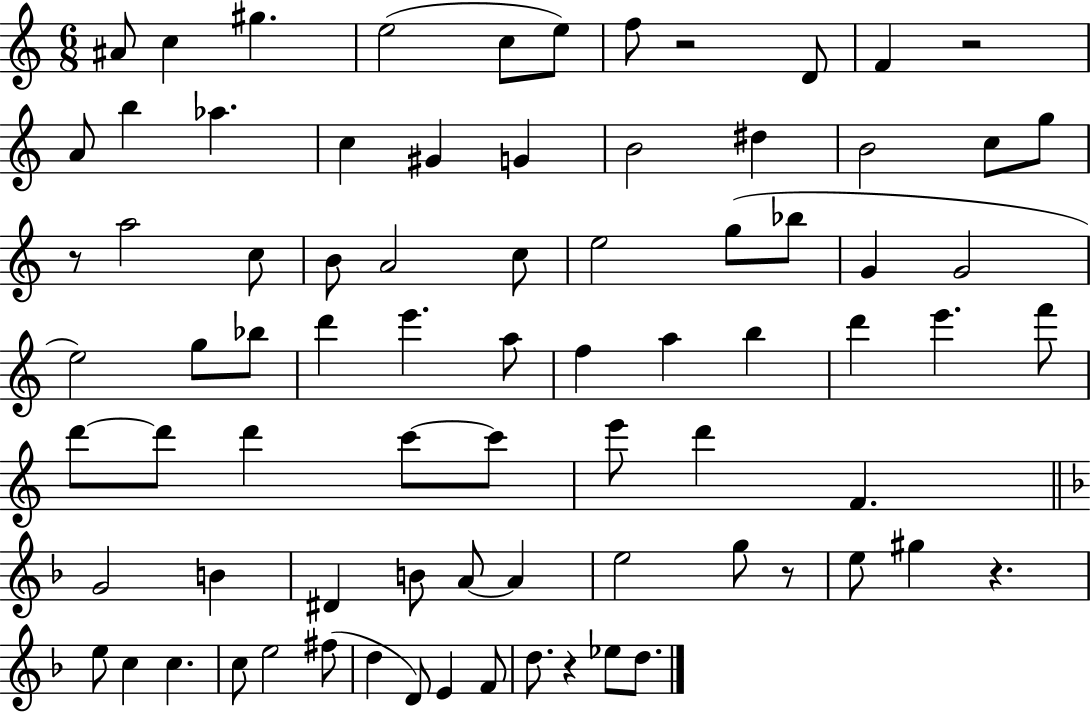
{
  \clef treble
  \numericTimeSignature
  \time 6/8
  \key c \major
  ais'8 c''4 gis''4. | e''2( c''8 e''8) | f''8 r2 d'8 | f'4 r2 | \break a'8 b''4 aes''4. | c''4 gis'4 g'4 | b'2 dis''4 | b'2 c''8 g''8 | \break r8 a''2 c''8 | b'8 a'2 c''8 | e''2 g''8( bes''8 | g'4 g'2 | \break e''2) g''8 bes''8 | d'''4 e'''4. a''8 | f''4 a''4 b''4 | d'''4 e'''4. f'''8 | \break d'''8~ d'''8 d'''4 c'''8~ c'''8 | e'''8 d'''4 f'4. | \bar "||" \break \key d \minor g'2 b'4 | dis'4 b'8 a'8~ a'4 | e''2 g''8 r8 | e''8 gis''4 r4. | \break e''8 c''4 c''4. | c''8 e''2 fis''8( | d''4 d'8) e'4 f'8 | d''8. r4 ees''8 d''8. | \break \bar "|."
}